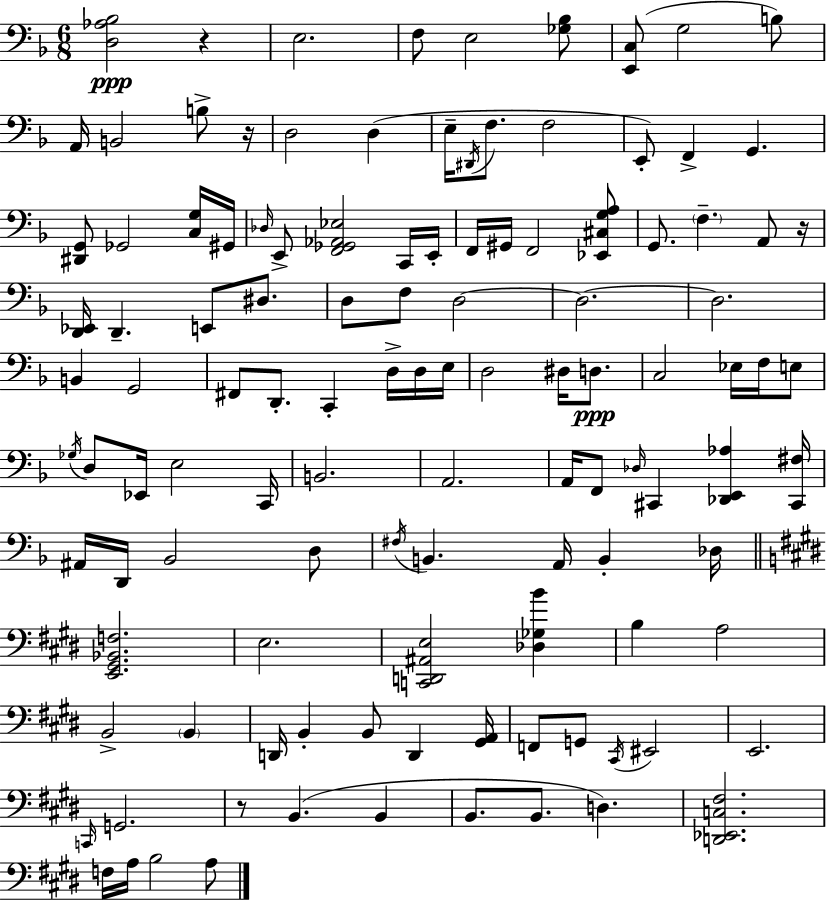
{
  \clef bass
  \numericTimeSignature
  \time 6/8
  \key d \minor
  <d aes bes>2\ppp r4 | e2. | f8 e2 <ges bes>8 | <e, c>8( g2 b8) | \break a,16 b,2 b8-> r16 | d2 d4( | e16-- \acciaccatura { dis,16 } f8. f2 | e,8-.) f,4-> g,4. | \break <dis, g,>8 ges,2 <c g>16 gis,16 | \grace { des16 } e,8-> <f, ges, aes, ees>2 c,16 e,16-. | f,16 gis,16 f,2 <ees, cis g a>8 | g,8. \parenthesize f4.-- a,8 r16 | \break <d, ees,>16 d,4.-- e,8 dis8. | d8 f8 d2~ | d2.~ | d2. | \break b,4 g,2 | fis,8 d,8.-. c,4-. d16-> d16 e16 | d2 dis16 d8.\ppp | c2 ees16 f16 e8 | \break \acciaccatura { ges16 } d8 ees,16 e2 c,16 | b,2. | a,2. | a,16 f,8 \grace { des16 } cis,4 <des, e, aes>4 <cis, fis>16 | \break ais,16 d,16 bes,2 d8 | \acciaccatura { fis16 } b,4. a,16 b,4-. des16 | \bar "||" \break \key e \major <e, gis, bes, f>2. | e2. | <c, d, ais, e>2 <des ges b'>4 | b4 a2 | \break b,2-> \parenthesize b,4 | d,16 b,4-. b,8 d,4 <gis, a,>16 | f,8 g,8 \acciaccatura { cis,16 } eis,2 | e,2. | \break \grace { c,16 } g,2. | r8 b,4.( b,4 | b,8. b,8. d4.) | <d, ees, c fis>2. | \break f16 a16 b2 a8 | \bar "|."
}